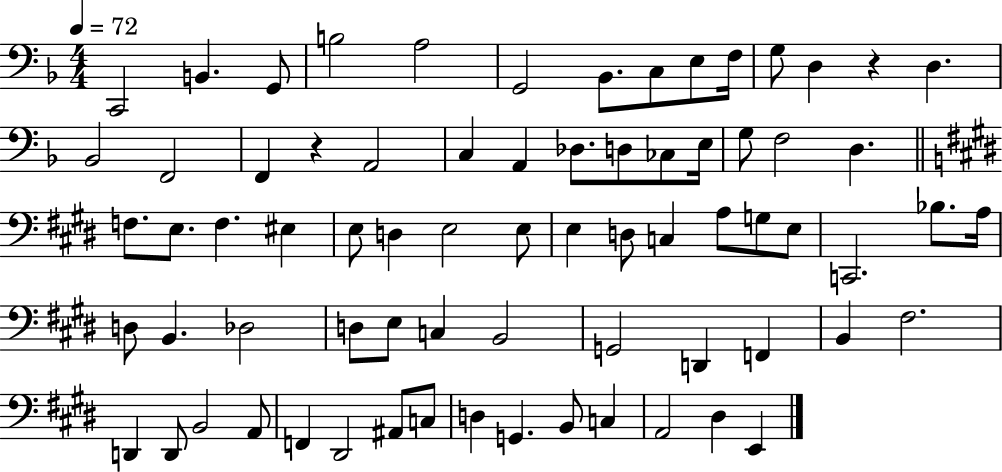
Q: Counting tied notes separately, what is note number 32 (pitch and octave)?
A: D3